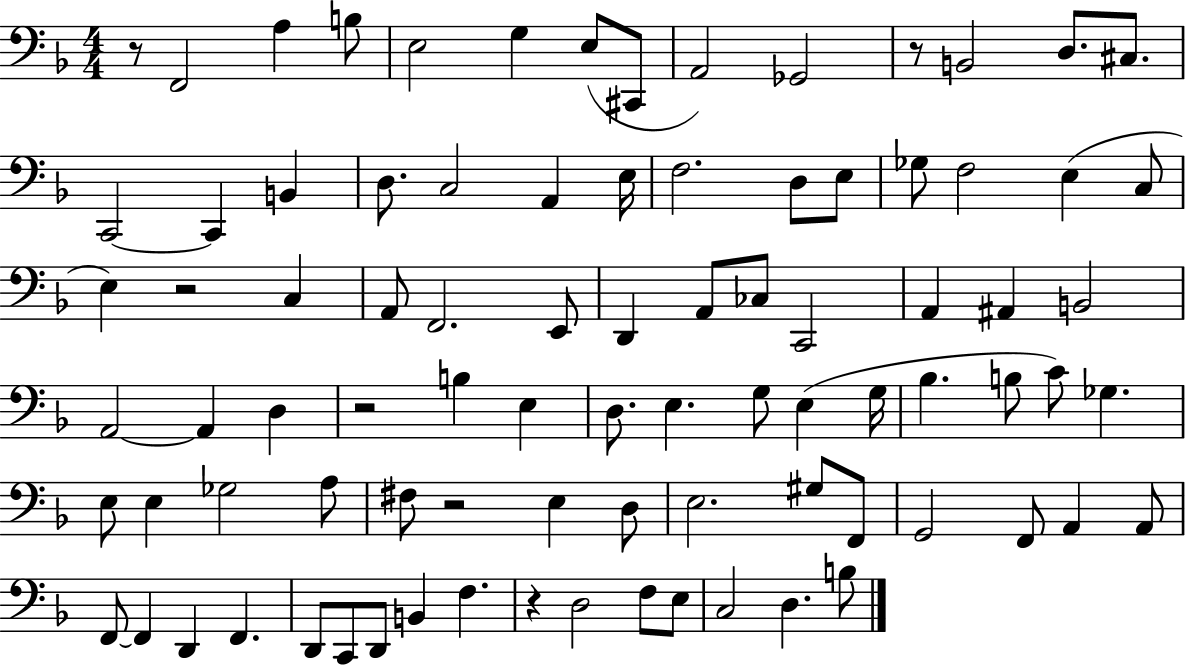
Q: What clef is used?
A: bass